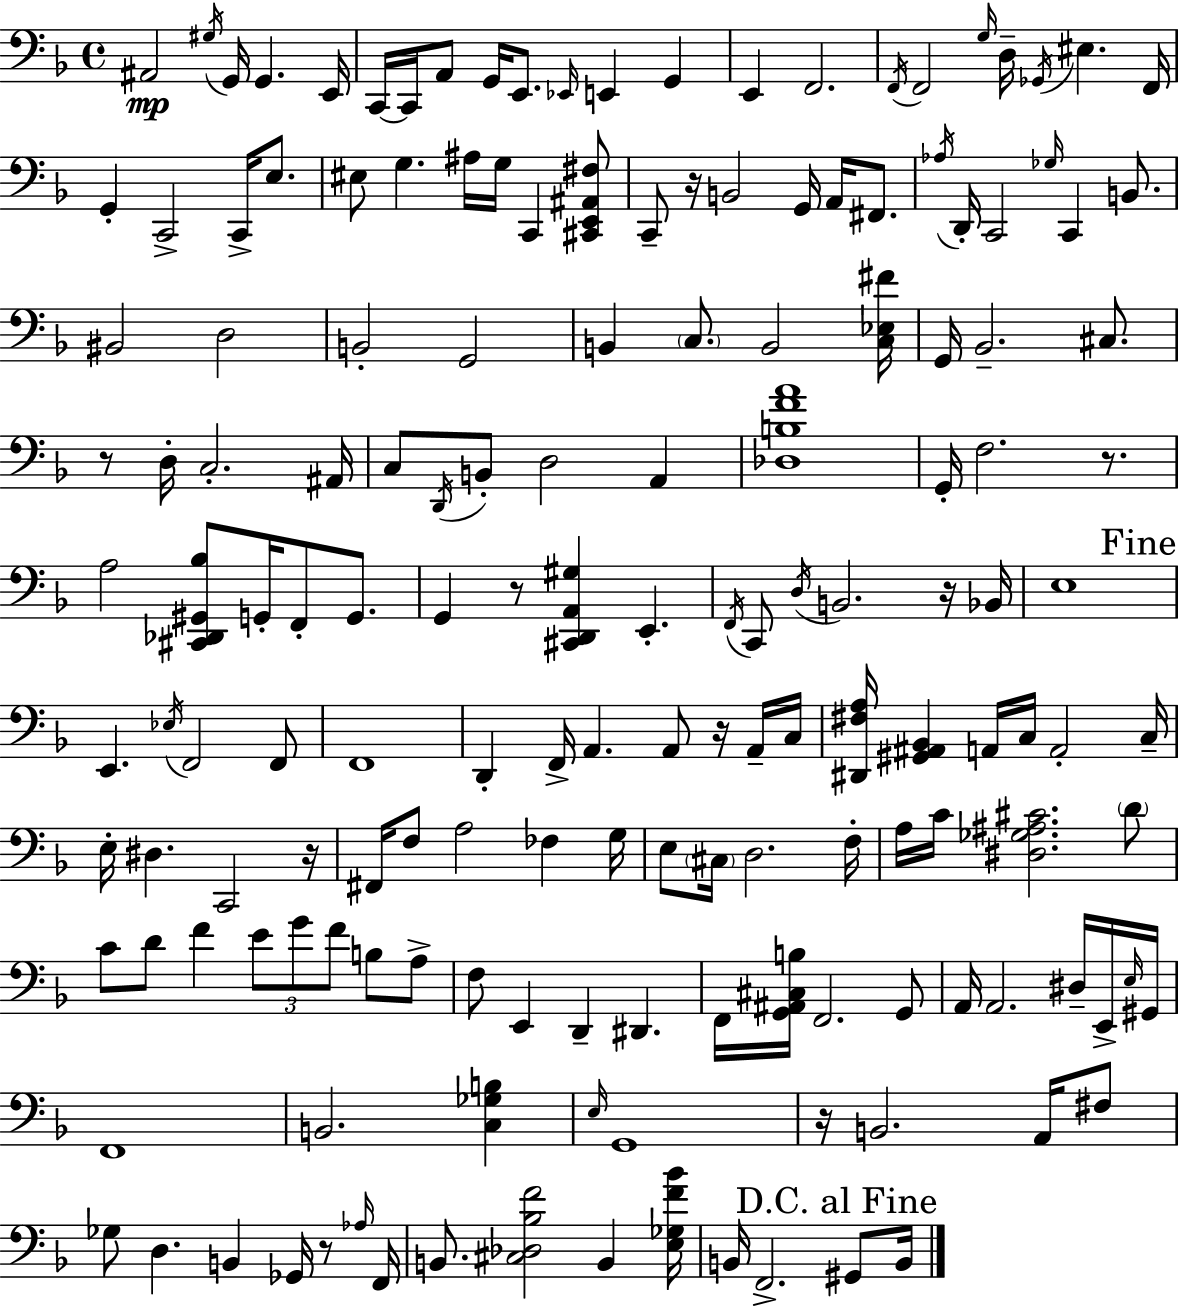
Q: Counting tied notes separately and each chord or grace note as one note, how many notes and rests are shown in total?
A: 165